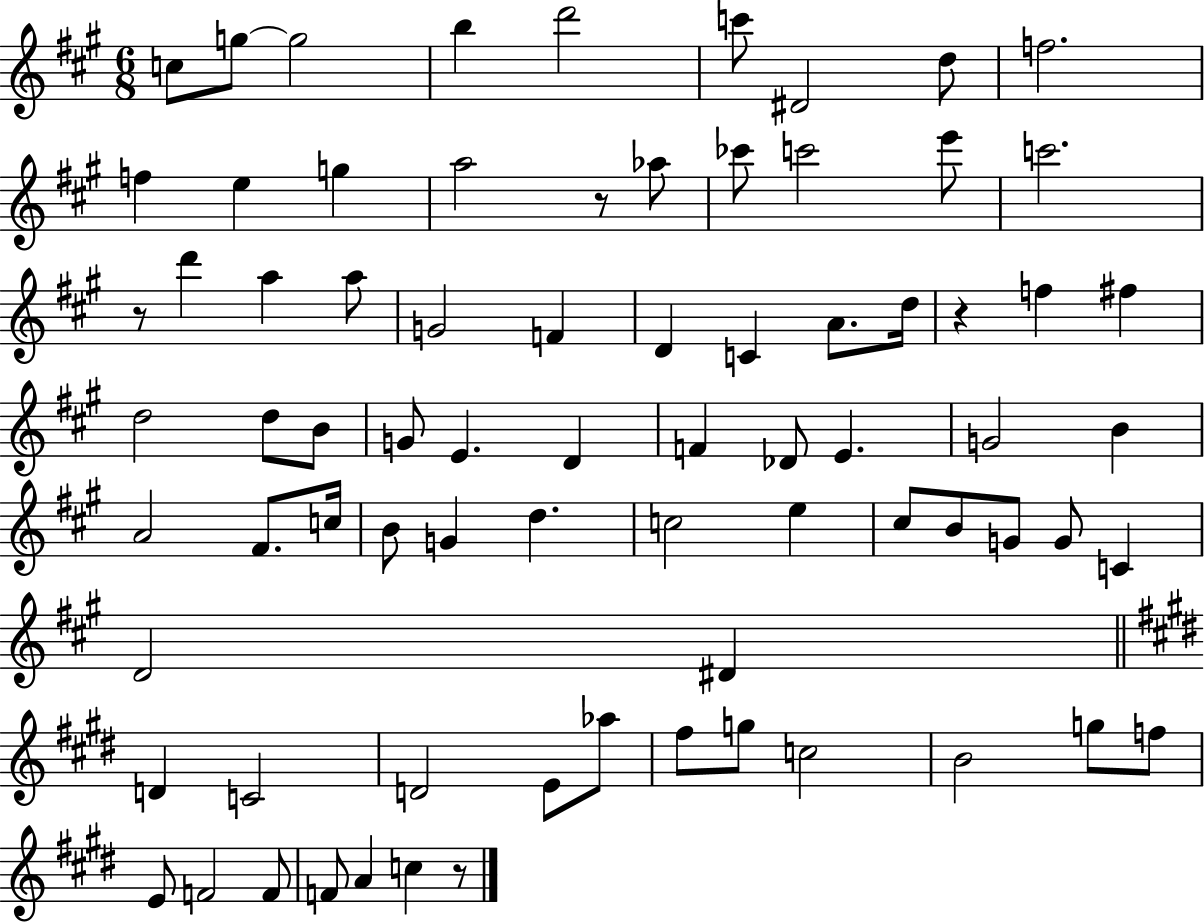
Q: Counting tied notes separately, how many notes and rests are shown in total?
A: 76